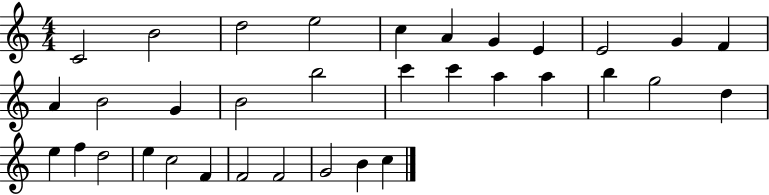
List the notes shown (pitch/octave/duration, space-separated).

C4/h B4/h D5/h E5/h C5/q A4/q G4/q E4/q E4/h G4/q F4/q A4/q B4/h G4/q B4/h B5/h C6/q C6/q A5/q A5/q B5/q G5/h D5/q E5/q F5/q D5/h E5/q C5/h F4/q F4/h F4/h G4/h B4/q C5/q